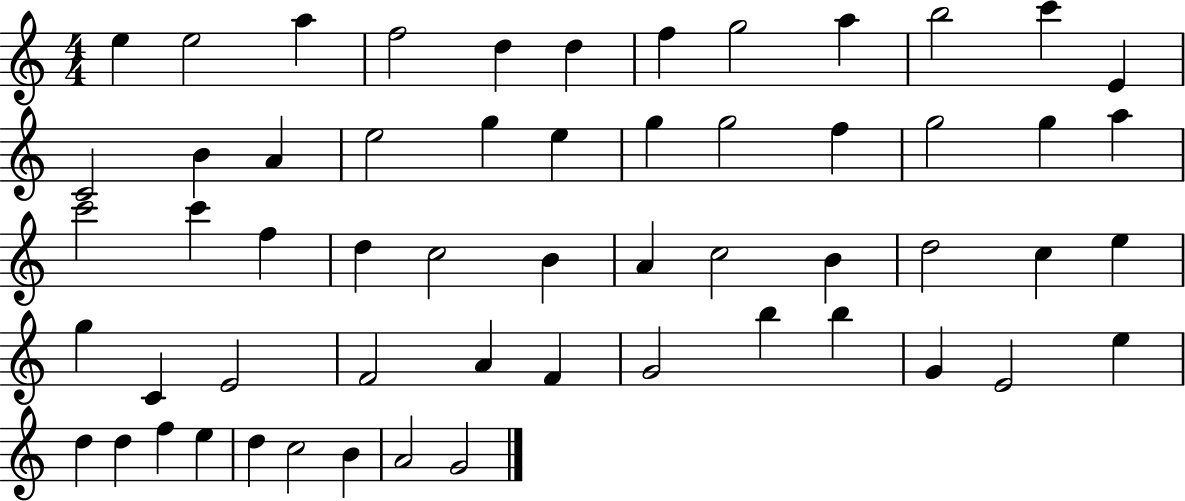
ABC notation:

X:1
T:
M:4/4
L:1/8
K:C
e2 e4 a2 | f4 d2 d2 | f2 g4 a2 | b4 c'2 E2 |
C4 B2 A2 | e4 g2 e2 | g2 g4 f2 | g4 g2 a2 |
c'4 c'2 f2 | d2 c4 B2 | A2 c4 B2 | d4 c2 e2 |
g2 C2 E4 | F4 A2 F2 | G4 b2 b2 | G2 E4 e2 |
d2 d2 f2 e2 | d2 c4 B2 | A4 G4 |]